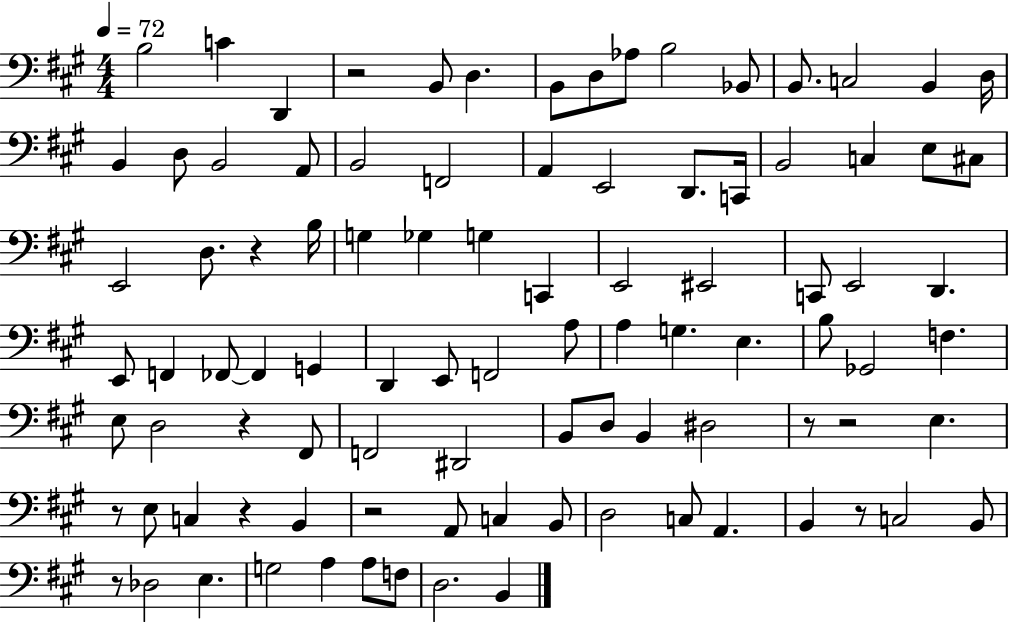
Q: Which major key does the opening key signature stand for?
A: A major